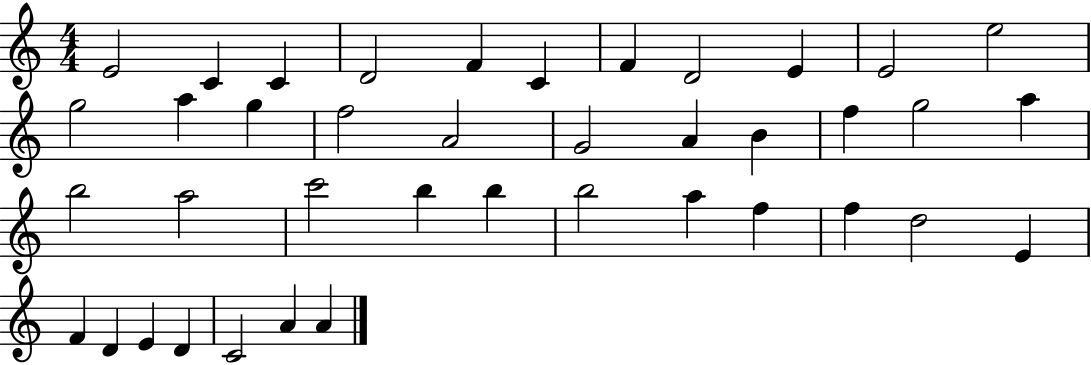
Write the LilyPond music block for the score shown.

{
  \clef treble
  \numericTimeSignature
  \time 4/4
  \key c \major
  e'2 c'4 c'4 | d'2 f'4 c'4 | f'4 d'2 e'4 | e'2 e''2 | \break g''2 a''4 g''4 | f''2 a'2 | g'2 a'4 b'4 | f''4 g''2 a''4 | \break b''2 a''2 | c'''2 b''4 b''4 | b''2 a''4 f''4 | f''4 d''2 e'4 | \break f'4 d'4 e'4 d'4 | c'2 a'4 a'4 | \bar "|."
}